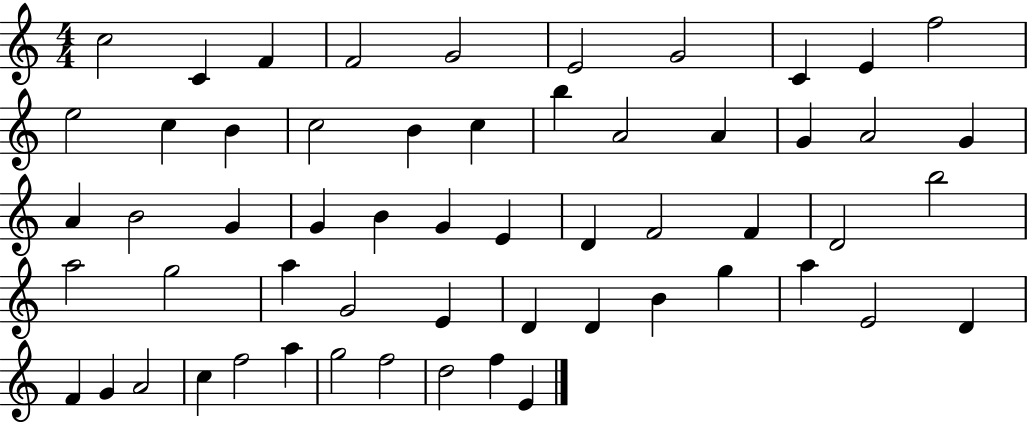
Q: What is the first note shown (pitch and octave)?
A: C5